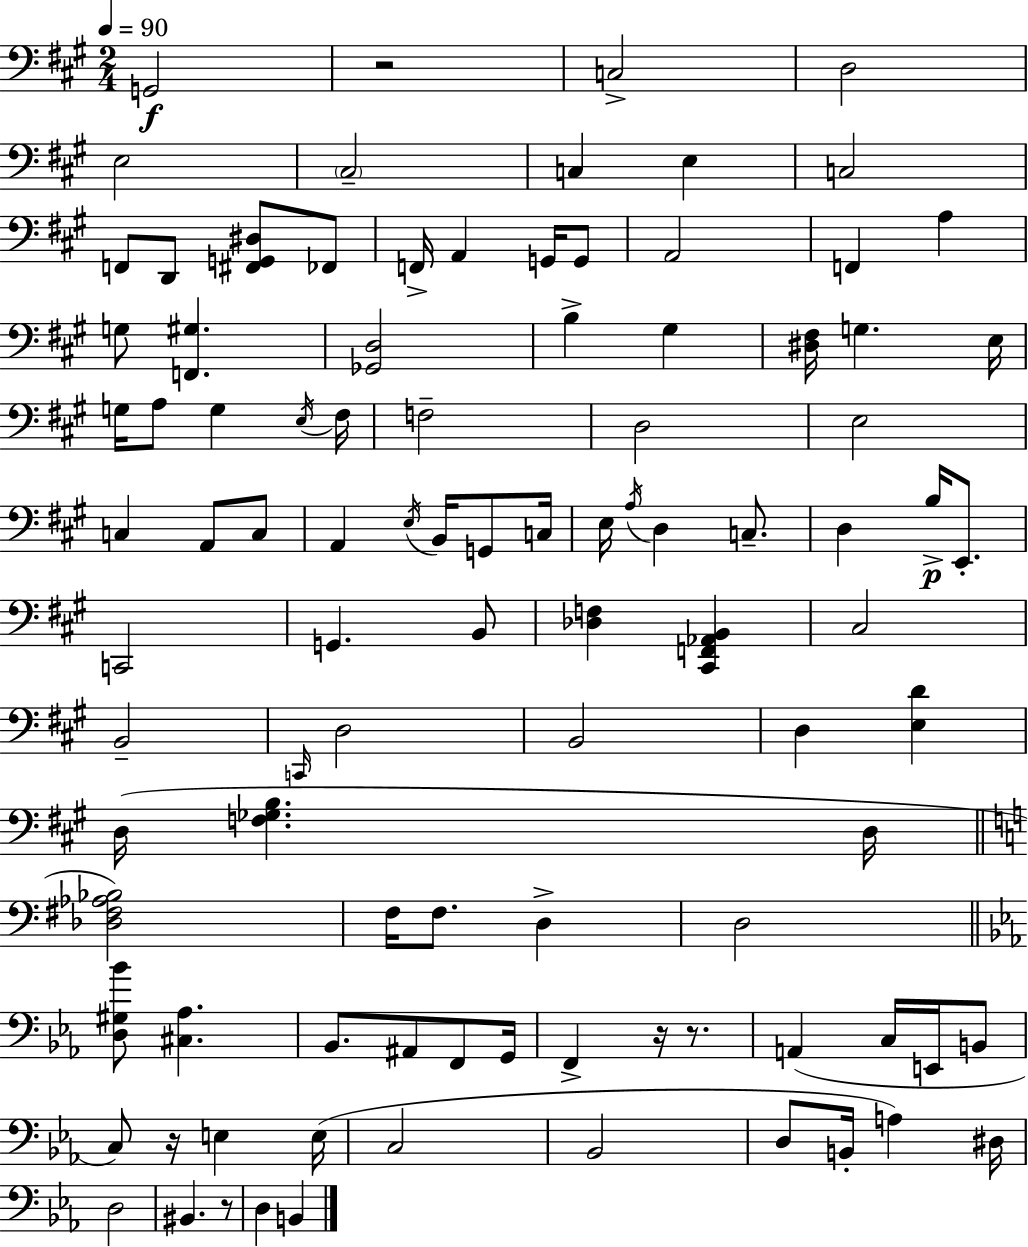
G2/h R/h C3/h D3/h E3/h C#3/h C3/q E3/q C3/h F2/e D2/e [F#2,G2,D#3]/e Fb2/e F2/s A2/q G2/s G2/e A2/h F2/q A3/q G3/e [F2,G#3]/q. [Gb2,D3]/h B3/q G#3/q [D#3,F#3]/s G3/q. E3/s G3/s A3/e G3/q {E3/s} F#3/s F3/h D3/h E3/h C3/q A2/e C3/e A2/q {E3/s} B2/s G2/e C3/s E3/s {A3/s} D3/q C3/e. D3/q B3/s E2/e. C2/h G2/q. B2/e [Db3,F3]/q [C#2,F2,Ab2,B2]/q C#3/h B2/h {C2/s} D3/h B2/h D3/q [E3,D4]/q D3/s [F3,Gb3,B3]/q. D3/s [Db3,F#3,Ab3,Bb3]/h F3/s F3/e. D3/q D3/h [D3,G#3,Bb4]/e [C#3,Ab3]/q. Bb2/e. A#2/e F2/e G2/s F2/q R/s R/e. A2/q C3/s E2/s B2/e C3/e R/s E3/q E3/s C3/h Bb2/h D3/e B2/s A3/q D#3/s D3/h B#2/q. R/e D3/q B2/q